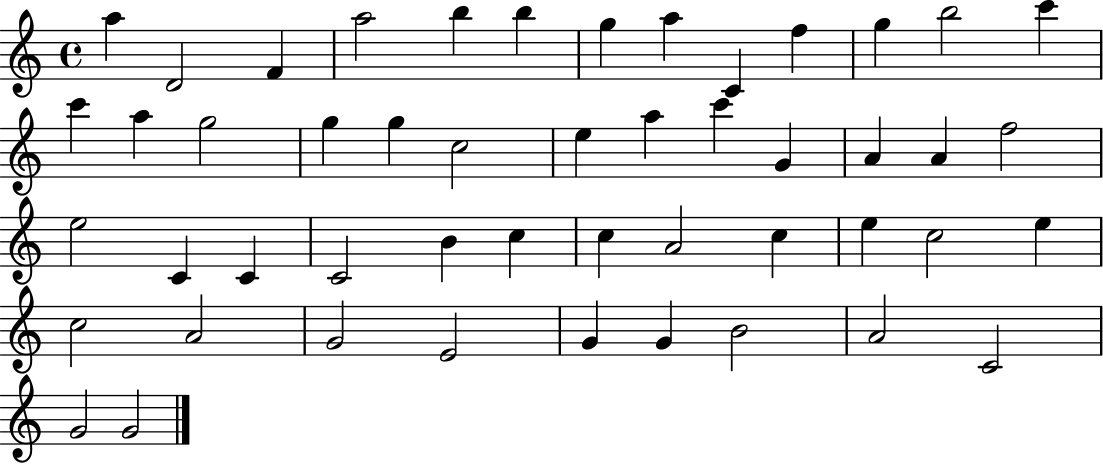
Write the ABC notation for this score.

X:1
T:
M:C
L:1/8
K:C
a2 D4 F2 | a4 b2 b2 | g2 a2 C2 f2 | g2 b4 c'2 |
c'2 a2 g4 | g2 g2 c4 | e2 a2 c'2 G2 | A2 A2 f4 |
e4 C2 C2 | C4 B2 c2 | c2 A4 c2 | e2 c4 e2 |
c4 A4 | G4 E4 | G2 G2 B4 | A4 C4 |
G4 G4 |]